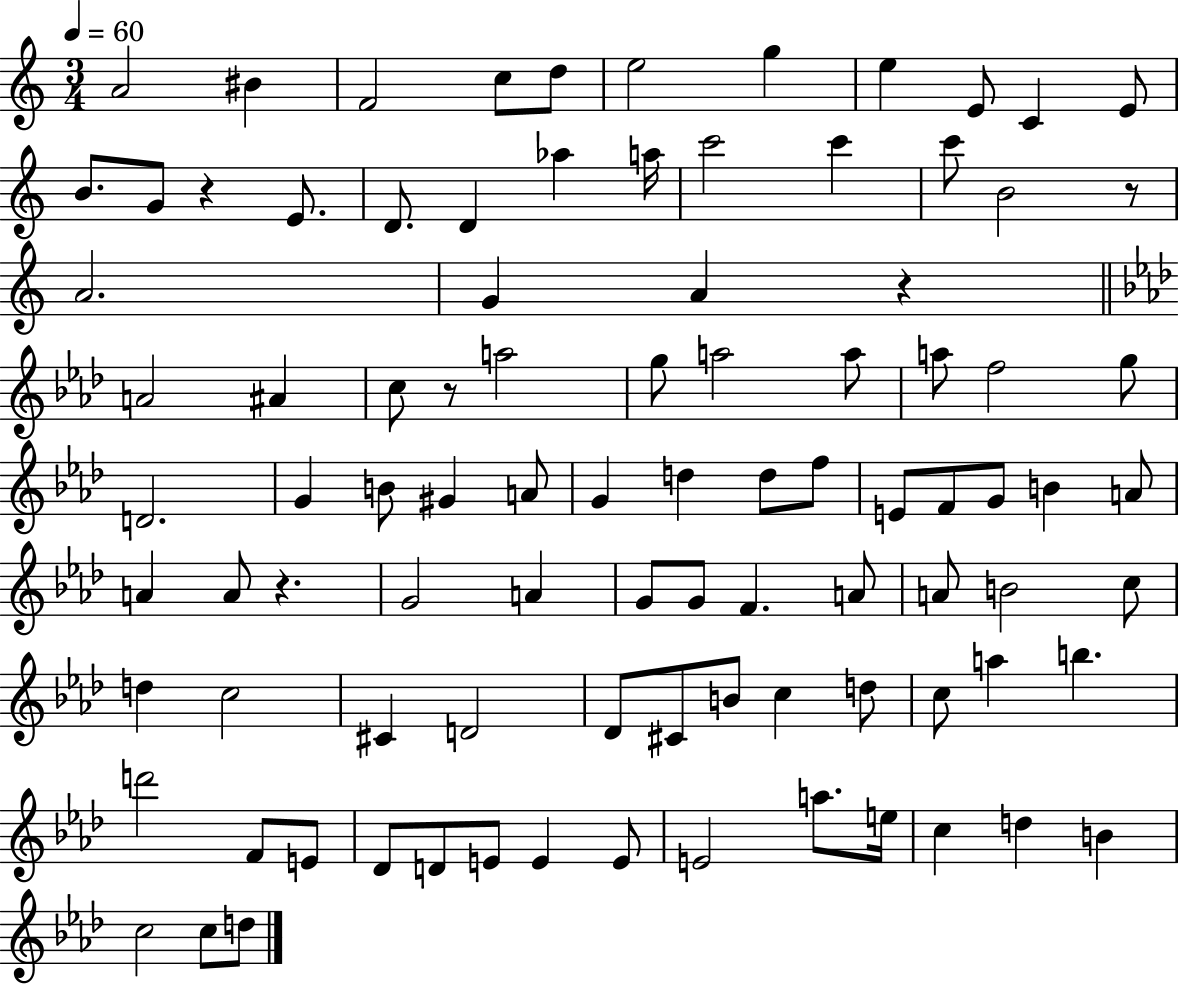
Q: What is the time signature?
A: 3/4